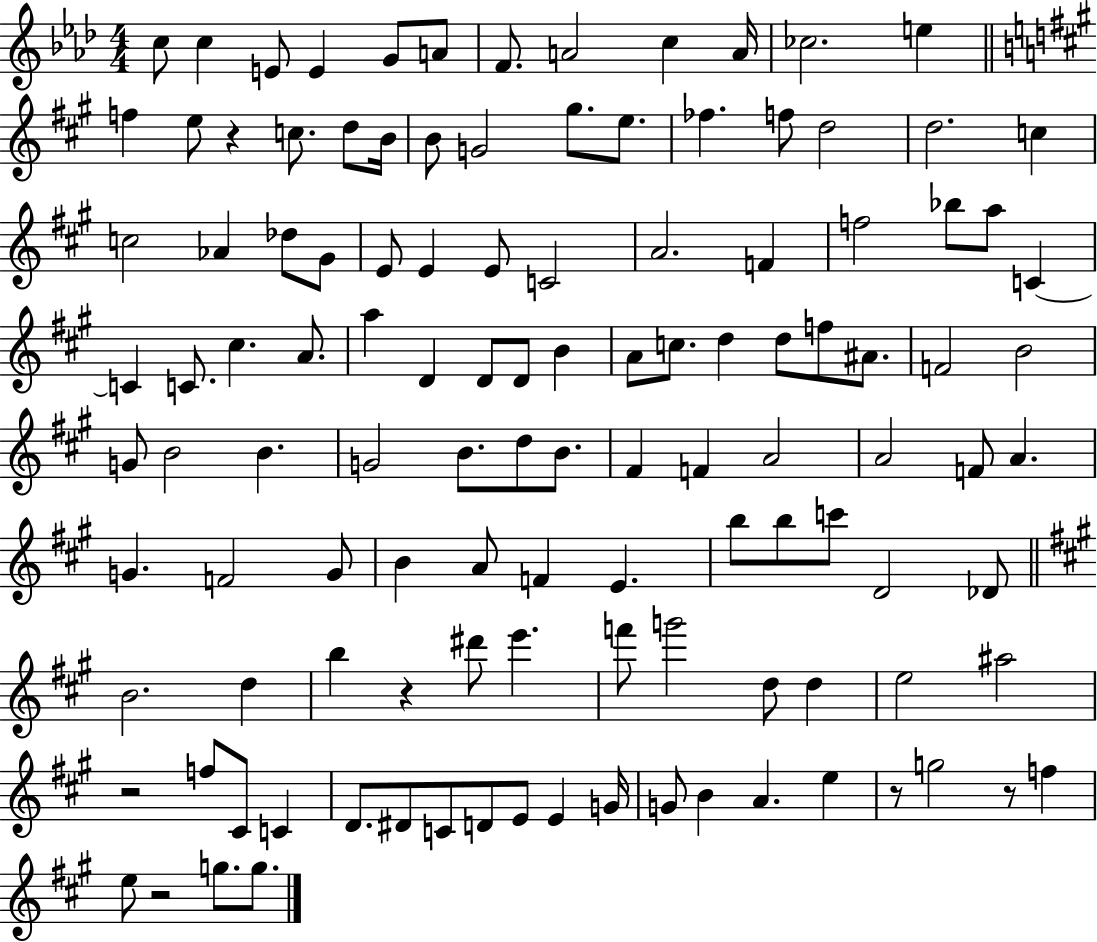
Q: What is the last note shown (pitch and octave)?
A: G5